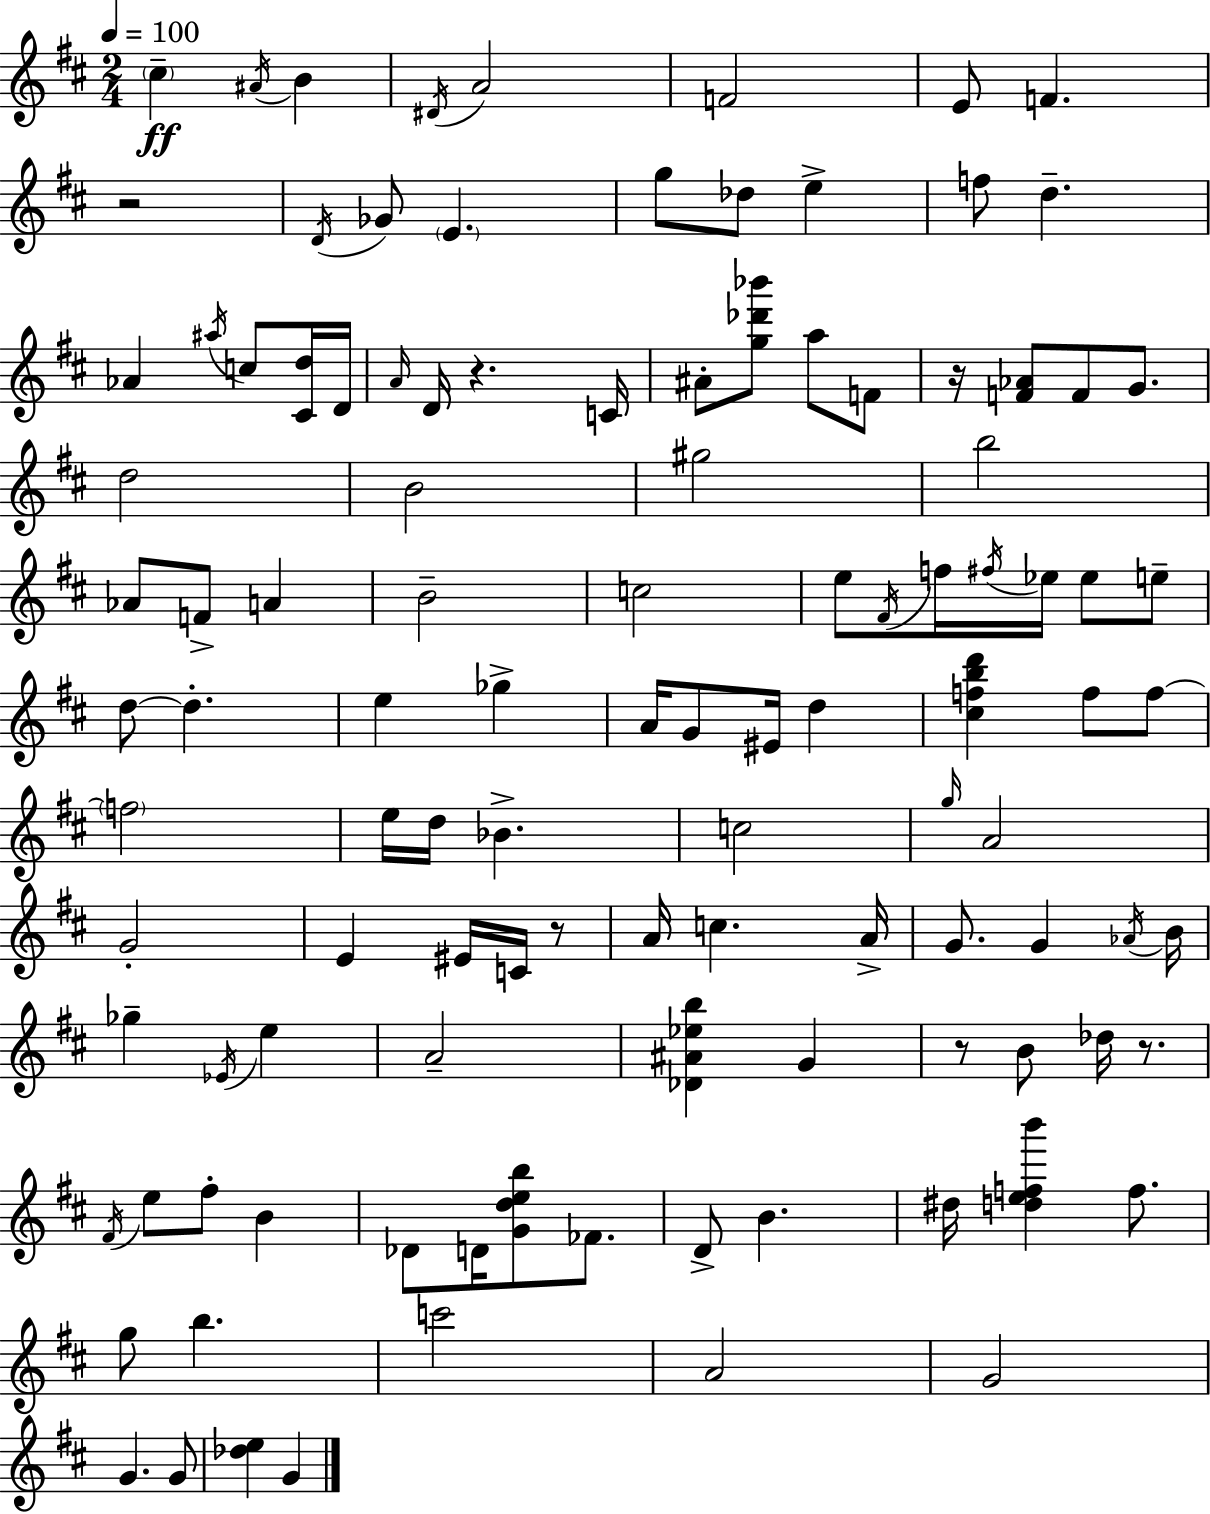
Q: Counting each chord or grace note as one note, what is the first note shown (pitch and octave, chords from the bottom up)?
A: C#5